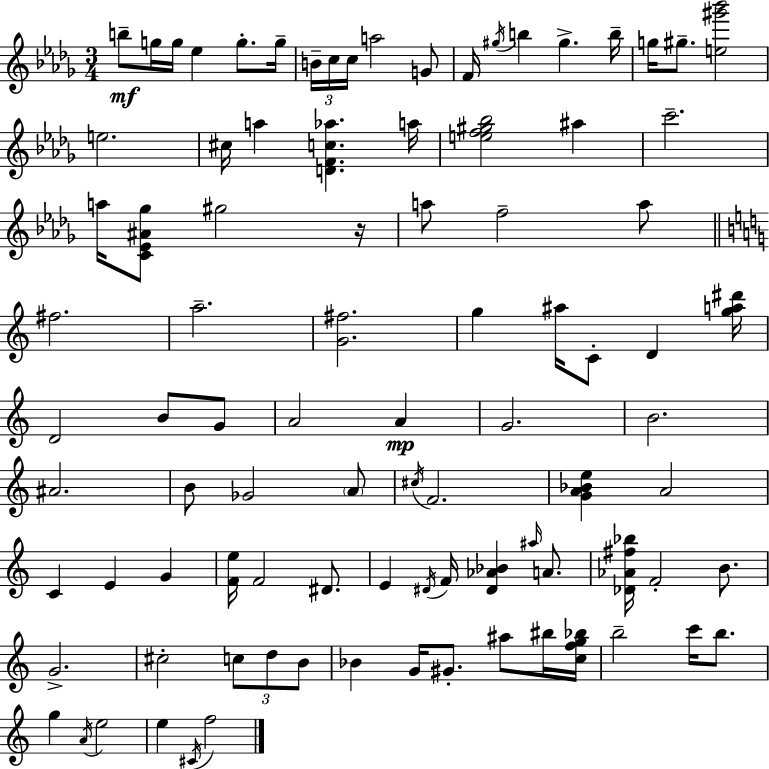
B5/e G5/s G5/s Eb5/q G5/e. G5/s 3(B4/s C5/s C5/s) A5/h G4/e F4/s {G#5/s} B5/q G#5/q. B5/s G5/s G#5/e. [E5,G#6,Bb6]/h E5/h. C#5/s A5/q [D4,F4,C5,Ab5]/q. A5/s [E5,F5,G#5,Bb5]/h A#5/q C6/h. A5/s [C4,Eb4,A#4,Gb5]/e G#5/h R/s A5/e F5/h A5/e F#5/h. A5/h. [G4,F#5]/h. G5/q A#5/s C4/e D4/q [G5,A5,D#6]/s D4/h B4/e G4/e A4/h A4/q G4/h. B4/h. A#4/h. B4/e Gb4/h A4/e {C#5/s} F4/h. [G4,A4,Bb4,E5]/q A4/h C4/q E4/q G4/q [F4,E5]/s F4/h D#4/e. E4/q {D#4/s} F4/s [D#4,Ab4,Bb4]/q {A#5/s} A4/e. [Db4,Ab4,F#5,Bb5]/s F4/h B4/e. G4/h. C#5/h 3(C5/e D5/e B4/e) Bb4/q G4/s G#4/e. A#5/e B#5/s [C5,F5,G5,Bb5]/s B5/h C6/s B5/e. G5/q {A4/s} E5/h E5/q {C#4/s} F5/h